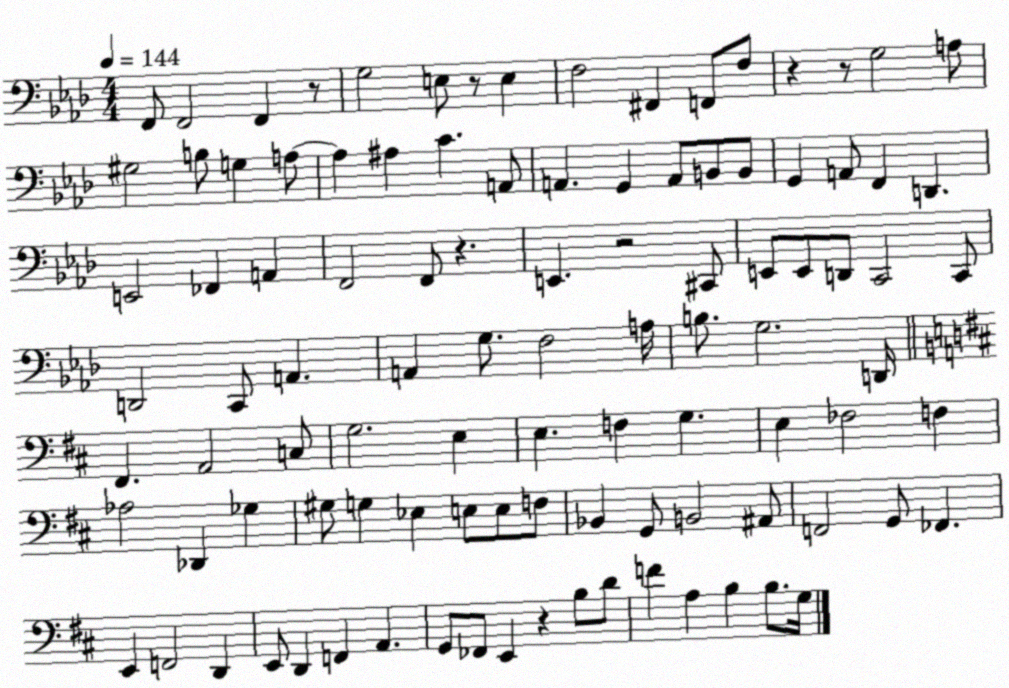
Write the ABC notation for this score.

X:1
T:
M:4/4
L:1/8
Q:1/4=144
K:Ab clef=bass
F,, F,,4 F,,2 z | G,4 =E, z =E,2 | F,4 ^F,,2 =F,, =F, | z2 z G,4 =A, |
^G,4 =B, =G,2 =A,- | =A,2 ^A,2 C3 =A,, | =A,,3 G,,2 =A,, =B,, =B,, | G,,2 =A,, F,,2 =D,,3 |
=E,,4 _F,,2 =A,,2 | F,,4 F,, z3 | =E,,3 z4 ^C,, | =E,, =E,, =D,, C,,4 C,, |
=D,,4 C,, =A,,3 | =A,,2 G,3/2 F,4 =A,/2 | =B,3/2 G,6 =D,,/2 ||
K:D clef=bass
F,,3 A,,4 =C, | G,6 E,2 | E,3 =F,2 G,3 | E,2 _F,4 =F,2 |
_A,4 _D,,2 _G,2 | ^G, =G,2 _E,2 =E, =E, =F, | _B,,2 G,, =B,,4 ^A,, | =F,,4 G,, _F,,3 |
E,,2 =F,,4 D,,2 | E,, D,,2 =F,,2 A,,3 | G,, _F,, E,,2 z2 B, D | =F2 A,2 B,2 B,3/2 G,/2 |]